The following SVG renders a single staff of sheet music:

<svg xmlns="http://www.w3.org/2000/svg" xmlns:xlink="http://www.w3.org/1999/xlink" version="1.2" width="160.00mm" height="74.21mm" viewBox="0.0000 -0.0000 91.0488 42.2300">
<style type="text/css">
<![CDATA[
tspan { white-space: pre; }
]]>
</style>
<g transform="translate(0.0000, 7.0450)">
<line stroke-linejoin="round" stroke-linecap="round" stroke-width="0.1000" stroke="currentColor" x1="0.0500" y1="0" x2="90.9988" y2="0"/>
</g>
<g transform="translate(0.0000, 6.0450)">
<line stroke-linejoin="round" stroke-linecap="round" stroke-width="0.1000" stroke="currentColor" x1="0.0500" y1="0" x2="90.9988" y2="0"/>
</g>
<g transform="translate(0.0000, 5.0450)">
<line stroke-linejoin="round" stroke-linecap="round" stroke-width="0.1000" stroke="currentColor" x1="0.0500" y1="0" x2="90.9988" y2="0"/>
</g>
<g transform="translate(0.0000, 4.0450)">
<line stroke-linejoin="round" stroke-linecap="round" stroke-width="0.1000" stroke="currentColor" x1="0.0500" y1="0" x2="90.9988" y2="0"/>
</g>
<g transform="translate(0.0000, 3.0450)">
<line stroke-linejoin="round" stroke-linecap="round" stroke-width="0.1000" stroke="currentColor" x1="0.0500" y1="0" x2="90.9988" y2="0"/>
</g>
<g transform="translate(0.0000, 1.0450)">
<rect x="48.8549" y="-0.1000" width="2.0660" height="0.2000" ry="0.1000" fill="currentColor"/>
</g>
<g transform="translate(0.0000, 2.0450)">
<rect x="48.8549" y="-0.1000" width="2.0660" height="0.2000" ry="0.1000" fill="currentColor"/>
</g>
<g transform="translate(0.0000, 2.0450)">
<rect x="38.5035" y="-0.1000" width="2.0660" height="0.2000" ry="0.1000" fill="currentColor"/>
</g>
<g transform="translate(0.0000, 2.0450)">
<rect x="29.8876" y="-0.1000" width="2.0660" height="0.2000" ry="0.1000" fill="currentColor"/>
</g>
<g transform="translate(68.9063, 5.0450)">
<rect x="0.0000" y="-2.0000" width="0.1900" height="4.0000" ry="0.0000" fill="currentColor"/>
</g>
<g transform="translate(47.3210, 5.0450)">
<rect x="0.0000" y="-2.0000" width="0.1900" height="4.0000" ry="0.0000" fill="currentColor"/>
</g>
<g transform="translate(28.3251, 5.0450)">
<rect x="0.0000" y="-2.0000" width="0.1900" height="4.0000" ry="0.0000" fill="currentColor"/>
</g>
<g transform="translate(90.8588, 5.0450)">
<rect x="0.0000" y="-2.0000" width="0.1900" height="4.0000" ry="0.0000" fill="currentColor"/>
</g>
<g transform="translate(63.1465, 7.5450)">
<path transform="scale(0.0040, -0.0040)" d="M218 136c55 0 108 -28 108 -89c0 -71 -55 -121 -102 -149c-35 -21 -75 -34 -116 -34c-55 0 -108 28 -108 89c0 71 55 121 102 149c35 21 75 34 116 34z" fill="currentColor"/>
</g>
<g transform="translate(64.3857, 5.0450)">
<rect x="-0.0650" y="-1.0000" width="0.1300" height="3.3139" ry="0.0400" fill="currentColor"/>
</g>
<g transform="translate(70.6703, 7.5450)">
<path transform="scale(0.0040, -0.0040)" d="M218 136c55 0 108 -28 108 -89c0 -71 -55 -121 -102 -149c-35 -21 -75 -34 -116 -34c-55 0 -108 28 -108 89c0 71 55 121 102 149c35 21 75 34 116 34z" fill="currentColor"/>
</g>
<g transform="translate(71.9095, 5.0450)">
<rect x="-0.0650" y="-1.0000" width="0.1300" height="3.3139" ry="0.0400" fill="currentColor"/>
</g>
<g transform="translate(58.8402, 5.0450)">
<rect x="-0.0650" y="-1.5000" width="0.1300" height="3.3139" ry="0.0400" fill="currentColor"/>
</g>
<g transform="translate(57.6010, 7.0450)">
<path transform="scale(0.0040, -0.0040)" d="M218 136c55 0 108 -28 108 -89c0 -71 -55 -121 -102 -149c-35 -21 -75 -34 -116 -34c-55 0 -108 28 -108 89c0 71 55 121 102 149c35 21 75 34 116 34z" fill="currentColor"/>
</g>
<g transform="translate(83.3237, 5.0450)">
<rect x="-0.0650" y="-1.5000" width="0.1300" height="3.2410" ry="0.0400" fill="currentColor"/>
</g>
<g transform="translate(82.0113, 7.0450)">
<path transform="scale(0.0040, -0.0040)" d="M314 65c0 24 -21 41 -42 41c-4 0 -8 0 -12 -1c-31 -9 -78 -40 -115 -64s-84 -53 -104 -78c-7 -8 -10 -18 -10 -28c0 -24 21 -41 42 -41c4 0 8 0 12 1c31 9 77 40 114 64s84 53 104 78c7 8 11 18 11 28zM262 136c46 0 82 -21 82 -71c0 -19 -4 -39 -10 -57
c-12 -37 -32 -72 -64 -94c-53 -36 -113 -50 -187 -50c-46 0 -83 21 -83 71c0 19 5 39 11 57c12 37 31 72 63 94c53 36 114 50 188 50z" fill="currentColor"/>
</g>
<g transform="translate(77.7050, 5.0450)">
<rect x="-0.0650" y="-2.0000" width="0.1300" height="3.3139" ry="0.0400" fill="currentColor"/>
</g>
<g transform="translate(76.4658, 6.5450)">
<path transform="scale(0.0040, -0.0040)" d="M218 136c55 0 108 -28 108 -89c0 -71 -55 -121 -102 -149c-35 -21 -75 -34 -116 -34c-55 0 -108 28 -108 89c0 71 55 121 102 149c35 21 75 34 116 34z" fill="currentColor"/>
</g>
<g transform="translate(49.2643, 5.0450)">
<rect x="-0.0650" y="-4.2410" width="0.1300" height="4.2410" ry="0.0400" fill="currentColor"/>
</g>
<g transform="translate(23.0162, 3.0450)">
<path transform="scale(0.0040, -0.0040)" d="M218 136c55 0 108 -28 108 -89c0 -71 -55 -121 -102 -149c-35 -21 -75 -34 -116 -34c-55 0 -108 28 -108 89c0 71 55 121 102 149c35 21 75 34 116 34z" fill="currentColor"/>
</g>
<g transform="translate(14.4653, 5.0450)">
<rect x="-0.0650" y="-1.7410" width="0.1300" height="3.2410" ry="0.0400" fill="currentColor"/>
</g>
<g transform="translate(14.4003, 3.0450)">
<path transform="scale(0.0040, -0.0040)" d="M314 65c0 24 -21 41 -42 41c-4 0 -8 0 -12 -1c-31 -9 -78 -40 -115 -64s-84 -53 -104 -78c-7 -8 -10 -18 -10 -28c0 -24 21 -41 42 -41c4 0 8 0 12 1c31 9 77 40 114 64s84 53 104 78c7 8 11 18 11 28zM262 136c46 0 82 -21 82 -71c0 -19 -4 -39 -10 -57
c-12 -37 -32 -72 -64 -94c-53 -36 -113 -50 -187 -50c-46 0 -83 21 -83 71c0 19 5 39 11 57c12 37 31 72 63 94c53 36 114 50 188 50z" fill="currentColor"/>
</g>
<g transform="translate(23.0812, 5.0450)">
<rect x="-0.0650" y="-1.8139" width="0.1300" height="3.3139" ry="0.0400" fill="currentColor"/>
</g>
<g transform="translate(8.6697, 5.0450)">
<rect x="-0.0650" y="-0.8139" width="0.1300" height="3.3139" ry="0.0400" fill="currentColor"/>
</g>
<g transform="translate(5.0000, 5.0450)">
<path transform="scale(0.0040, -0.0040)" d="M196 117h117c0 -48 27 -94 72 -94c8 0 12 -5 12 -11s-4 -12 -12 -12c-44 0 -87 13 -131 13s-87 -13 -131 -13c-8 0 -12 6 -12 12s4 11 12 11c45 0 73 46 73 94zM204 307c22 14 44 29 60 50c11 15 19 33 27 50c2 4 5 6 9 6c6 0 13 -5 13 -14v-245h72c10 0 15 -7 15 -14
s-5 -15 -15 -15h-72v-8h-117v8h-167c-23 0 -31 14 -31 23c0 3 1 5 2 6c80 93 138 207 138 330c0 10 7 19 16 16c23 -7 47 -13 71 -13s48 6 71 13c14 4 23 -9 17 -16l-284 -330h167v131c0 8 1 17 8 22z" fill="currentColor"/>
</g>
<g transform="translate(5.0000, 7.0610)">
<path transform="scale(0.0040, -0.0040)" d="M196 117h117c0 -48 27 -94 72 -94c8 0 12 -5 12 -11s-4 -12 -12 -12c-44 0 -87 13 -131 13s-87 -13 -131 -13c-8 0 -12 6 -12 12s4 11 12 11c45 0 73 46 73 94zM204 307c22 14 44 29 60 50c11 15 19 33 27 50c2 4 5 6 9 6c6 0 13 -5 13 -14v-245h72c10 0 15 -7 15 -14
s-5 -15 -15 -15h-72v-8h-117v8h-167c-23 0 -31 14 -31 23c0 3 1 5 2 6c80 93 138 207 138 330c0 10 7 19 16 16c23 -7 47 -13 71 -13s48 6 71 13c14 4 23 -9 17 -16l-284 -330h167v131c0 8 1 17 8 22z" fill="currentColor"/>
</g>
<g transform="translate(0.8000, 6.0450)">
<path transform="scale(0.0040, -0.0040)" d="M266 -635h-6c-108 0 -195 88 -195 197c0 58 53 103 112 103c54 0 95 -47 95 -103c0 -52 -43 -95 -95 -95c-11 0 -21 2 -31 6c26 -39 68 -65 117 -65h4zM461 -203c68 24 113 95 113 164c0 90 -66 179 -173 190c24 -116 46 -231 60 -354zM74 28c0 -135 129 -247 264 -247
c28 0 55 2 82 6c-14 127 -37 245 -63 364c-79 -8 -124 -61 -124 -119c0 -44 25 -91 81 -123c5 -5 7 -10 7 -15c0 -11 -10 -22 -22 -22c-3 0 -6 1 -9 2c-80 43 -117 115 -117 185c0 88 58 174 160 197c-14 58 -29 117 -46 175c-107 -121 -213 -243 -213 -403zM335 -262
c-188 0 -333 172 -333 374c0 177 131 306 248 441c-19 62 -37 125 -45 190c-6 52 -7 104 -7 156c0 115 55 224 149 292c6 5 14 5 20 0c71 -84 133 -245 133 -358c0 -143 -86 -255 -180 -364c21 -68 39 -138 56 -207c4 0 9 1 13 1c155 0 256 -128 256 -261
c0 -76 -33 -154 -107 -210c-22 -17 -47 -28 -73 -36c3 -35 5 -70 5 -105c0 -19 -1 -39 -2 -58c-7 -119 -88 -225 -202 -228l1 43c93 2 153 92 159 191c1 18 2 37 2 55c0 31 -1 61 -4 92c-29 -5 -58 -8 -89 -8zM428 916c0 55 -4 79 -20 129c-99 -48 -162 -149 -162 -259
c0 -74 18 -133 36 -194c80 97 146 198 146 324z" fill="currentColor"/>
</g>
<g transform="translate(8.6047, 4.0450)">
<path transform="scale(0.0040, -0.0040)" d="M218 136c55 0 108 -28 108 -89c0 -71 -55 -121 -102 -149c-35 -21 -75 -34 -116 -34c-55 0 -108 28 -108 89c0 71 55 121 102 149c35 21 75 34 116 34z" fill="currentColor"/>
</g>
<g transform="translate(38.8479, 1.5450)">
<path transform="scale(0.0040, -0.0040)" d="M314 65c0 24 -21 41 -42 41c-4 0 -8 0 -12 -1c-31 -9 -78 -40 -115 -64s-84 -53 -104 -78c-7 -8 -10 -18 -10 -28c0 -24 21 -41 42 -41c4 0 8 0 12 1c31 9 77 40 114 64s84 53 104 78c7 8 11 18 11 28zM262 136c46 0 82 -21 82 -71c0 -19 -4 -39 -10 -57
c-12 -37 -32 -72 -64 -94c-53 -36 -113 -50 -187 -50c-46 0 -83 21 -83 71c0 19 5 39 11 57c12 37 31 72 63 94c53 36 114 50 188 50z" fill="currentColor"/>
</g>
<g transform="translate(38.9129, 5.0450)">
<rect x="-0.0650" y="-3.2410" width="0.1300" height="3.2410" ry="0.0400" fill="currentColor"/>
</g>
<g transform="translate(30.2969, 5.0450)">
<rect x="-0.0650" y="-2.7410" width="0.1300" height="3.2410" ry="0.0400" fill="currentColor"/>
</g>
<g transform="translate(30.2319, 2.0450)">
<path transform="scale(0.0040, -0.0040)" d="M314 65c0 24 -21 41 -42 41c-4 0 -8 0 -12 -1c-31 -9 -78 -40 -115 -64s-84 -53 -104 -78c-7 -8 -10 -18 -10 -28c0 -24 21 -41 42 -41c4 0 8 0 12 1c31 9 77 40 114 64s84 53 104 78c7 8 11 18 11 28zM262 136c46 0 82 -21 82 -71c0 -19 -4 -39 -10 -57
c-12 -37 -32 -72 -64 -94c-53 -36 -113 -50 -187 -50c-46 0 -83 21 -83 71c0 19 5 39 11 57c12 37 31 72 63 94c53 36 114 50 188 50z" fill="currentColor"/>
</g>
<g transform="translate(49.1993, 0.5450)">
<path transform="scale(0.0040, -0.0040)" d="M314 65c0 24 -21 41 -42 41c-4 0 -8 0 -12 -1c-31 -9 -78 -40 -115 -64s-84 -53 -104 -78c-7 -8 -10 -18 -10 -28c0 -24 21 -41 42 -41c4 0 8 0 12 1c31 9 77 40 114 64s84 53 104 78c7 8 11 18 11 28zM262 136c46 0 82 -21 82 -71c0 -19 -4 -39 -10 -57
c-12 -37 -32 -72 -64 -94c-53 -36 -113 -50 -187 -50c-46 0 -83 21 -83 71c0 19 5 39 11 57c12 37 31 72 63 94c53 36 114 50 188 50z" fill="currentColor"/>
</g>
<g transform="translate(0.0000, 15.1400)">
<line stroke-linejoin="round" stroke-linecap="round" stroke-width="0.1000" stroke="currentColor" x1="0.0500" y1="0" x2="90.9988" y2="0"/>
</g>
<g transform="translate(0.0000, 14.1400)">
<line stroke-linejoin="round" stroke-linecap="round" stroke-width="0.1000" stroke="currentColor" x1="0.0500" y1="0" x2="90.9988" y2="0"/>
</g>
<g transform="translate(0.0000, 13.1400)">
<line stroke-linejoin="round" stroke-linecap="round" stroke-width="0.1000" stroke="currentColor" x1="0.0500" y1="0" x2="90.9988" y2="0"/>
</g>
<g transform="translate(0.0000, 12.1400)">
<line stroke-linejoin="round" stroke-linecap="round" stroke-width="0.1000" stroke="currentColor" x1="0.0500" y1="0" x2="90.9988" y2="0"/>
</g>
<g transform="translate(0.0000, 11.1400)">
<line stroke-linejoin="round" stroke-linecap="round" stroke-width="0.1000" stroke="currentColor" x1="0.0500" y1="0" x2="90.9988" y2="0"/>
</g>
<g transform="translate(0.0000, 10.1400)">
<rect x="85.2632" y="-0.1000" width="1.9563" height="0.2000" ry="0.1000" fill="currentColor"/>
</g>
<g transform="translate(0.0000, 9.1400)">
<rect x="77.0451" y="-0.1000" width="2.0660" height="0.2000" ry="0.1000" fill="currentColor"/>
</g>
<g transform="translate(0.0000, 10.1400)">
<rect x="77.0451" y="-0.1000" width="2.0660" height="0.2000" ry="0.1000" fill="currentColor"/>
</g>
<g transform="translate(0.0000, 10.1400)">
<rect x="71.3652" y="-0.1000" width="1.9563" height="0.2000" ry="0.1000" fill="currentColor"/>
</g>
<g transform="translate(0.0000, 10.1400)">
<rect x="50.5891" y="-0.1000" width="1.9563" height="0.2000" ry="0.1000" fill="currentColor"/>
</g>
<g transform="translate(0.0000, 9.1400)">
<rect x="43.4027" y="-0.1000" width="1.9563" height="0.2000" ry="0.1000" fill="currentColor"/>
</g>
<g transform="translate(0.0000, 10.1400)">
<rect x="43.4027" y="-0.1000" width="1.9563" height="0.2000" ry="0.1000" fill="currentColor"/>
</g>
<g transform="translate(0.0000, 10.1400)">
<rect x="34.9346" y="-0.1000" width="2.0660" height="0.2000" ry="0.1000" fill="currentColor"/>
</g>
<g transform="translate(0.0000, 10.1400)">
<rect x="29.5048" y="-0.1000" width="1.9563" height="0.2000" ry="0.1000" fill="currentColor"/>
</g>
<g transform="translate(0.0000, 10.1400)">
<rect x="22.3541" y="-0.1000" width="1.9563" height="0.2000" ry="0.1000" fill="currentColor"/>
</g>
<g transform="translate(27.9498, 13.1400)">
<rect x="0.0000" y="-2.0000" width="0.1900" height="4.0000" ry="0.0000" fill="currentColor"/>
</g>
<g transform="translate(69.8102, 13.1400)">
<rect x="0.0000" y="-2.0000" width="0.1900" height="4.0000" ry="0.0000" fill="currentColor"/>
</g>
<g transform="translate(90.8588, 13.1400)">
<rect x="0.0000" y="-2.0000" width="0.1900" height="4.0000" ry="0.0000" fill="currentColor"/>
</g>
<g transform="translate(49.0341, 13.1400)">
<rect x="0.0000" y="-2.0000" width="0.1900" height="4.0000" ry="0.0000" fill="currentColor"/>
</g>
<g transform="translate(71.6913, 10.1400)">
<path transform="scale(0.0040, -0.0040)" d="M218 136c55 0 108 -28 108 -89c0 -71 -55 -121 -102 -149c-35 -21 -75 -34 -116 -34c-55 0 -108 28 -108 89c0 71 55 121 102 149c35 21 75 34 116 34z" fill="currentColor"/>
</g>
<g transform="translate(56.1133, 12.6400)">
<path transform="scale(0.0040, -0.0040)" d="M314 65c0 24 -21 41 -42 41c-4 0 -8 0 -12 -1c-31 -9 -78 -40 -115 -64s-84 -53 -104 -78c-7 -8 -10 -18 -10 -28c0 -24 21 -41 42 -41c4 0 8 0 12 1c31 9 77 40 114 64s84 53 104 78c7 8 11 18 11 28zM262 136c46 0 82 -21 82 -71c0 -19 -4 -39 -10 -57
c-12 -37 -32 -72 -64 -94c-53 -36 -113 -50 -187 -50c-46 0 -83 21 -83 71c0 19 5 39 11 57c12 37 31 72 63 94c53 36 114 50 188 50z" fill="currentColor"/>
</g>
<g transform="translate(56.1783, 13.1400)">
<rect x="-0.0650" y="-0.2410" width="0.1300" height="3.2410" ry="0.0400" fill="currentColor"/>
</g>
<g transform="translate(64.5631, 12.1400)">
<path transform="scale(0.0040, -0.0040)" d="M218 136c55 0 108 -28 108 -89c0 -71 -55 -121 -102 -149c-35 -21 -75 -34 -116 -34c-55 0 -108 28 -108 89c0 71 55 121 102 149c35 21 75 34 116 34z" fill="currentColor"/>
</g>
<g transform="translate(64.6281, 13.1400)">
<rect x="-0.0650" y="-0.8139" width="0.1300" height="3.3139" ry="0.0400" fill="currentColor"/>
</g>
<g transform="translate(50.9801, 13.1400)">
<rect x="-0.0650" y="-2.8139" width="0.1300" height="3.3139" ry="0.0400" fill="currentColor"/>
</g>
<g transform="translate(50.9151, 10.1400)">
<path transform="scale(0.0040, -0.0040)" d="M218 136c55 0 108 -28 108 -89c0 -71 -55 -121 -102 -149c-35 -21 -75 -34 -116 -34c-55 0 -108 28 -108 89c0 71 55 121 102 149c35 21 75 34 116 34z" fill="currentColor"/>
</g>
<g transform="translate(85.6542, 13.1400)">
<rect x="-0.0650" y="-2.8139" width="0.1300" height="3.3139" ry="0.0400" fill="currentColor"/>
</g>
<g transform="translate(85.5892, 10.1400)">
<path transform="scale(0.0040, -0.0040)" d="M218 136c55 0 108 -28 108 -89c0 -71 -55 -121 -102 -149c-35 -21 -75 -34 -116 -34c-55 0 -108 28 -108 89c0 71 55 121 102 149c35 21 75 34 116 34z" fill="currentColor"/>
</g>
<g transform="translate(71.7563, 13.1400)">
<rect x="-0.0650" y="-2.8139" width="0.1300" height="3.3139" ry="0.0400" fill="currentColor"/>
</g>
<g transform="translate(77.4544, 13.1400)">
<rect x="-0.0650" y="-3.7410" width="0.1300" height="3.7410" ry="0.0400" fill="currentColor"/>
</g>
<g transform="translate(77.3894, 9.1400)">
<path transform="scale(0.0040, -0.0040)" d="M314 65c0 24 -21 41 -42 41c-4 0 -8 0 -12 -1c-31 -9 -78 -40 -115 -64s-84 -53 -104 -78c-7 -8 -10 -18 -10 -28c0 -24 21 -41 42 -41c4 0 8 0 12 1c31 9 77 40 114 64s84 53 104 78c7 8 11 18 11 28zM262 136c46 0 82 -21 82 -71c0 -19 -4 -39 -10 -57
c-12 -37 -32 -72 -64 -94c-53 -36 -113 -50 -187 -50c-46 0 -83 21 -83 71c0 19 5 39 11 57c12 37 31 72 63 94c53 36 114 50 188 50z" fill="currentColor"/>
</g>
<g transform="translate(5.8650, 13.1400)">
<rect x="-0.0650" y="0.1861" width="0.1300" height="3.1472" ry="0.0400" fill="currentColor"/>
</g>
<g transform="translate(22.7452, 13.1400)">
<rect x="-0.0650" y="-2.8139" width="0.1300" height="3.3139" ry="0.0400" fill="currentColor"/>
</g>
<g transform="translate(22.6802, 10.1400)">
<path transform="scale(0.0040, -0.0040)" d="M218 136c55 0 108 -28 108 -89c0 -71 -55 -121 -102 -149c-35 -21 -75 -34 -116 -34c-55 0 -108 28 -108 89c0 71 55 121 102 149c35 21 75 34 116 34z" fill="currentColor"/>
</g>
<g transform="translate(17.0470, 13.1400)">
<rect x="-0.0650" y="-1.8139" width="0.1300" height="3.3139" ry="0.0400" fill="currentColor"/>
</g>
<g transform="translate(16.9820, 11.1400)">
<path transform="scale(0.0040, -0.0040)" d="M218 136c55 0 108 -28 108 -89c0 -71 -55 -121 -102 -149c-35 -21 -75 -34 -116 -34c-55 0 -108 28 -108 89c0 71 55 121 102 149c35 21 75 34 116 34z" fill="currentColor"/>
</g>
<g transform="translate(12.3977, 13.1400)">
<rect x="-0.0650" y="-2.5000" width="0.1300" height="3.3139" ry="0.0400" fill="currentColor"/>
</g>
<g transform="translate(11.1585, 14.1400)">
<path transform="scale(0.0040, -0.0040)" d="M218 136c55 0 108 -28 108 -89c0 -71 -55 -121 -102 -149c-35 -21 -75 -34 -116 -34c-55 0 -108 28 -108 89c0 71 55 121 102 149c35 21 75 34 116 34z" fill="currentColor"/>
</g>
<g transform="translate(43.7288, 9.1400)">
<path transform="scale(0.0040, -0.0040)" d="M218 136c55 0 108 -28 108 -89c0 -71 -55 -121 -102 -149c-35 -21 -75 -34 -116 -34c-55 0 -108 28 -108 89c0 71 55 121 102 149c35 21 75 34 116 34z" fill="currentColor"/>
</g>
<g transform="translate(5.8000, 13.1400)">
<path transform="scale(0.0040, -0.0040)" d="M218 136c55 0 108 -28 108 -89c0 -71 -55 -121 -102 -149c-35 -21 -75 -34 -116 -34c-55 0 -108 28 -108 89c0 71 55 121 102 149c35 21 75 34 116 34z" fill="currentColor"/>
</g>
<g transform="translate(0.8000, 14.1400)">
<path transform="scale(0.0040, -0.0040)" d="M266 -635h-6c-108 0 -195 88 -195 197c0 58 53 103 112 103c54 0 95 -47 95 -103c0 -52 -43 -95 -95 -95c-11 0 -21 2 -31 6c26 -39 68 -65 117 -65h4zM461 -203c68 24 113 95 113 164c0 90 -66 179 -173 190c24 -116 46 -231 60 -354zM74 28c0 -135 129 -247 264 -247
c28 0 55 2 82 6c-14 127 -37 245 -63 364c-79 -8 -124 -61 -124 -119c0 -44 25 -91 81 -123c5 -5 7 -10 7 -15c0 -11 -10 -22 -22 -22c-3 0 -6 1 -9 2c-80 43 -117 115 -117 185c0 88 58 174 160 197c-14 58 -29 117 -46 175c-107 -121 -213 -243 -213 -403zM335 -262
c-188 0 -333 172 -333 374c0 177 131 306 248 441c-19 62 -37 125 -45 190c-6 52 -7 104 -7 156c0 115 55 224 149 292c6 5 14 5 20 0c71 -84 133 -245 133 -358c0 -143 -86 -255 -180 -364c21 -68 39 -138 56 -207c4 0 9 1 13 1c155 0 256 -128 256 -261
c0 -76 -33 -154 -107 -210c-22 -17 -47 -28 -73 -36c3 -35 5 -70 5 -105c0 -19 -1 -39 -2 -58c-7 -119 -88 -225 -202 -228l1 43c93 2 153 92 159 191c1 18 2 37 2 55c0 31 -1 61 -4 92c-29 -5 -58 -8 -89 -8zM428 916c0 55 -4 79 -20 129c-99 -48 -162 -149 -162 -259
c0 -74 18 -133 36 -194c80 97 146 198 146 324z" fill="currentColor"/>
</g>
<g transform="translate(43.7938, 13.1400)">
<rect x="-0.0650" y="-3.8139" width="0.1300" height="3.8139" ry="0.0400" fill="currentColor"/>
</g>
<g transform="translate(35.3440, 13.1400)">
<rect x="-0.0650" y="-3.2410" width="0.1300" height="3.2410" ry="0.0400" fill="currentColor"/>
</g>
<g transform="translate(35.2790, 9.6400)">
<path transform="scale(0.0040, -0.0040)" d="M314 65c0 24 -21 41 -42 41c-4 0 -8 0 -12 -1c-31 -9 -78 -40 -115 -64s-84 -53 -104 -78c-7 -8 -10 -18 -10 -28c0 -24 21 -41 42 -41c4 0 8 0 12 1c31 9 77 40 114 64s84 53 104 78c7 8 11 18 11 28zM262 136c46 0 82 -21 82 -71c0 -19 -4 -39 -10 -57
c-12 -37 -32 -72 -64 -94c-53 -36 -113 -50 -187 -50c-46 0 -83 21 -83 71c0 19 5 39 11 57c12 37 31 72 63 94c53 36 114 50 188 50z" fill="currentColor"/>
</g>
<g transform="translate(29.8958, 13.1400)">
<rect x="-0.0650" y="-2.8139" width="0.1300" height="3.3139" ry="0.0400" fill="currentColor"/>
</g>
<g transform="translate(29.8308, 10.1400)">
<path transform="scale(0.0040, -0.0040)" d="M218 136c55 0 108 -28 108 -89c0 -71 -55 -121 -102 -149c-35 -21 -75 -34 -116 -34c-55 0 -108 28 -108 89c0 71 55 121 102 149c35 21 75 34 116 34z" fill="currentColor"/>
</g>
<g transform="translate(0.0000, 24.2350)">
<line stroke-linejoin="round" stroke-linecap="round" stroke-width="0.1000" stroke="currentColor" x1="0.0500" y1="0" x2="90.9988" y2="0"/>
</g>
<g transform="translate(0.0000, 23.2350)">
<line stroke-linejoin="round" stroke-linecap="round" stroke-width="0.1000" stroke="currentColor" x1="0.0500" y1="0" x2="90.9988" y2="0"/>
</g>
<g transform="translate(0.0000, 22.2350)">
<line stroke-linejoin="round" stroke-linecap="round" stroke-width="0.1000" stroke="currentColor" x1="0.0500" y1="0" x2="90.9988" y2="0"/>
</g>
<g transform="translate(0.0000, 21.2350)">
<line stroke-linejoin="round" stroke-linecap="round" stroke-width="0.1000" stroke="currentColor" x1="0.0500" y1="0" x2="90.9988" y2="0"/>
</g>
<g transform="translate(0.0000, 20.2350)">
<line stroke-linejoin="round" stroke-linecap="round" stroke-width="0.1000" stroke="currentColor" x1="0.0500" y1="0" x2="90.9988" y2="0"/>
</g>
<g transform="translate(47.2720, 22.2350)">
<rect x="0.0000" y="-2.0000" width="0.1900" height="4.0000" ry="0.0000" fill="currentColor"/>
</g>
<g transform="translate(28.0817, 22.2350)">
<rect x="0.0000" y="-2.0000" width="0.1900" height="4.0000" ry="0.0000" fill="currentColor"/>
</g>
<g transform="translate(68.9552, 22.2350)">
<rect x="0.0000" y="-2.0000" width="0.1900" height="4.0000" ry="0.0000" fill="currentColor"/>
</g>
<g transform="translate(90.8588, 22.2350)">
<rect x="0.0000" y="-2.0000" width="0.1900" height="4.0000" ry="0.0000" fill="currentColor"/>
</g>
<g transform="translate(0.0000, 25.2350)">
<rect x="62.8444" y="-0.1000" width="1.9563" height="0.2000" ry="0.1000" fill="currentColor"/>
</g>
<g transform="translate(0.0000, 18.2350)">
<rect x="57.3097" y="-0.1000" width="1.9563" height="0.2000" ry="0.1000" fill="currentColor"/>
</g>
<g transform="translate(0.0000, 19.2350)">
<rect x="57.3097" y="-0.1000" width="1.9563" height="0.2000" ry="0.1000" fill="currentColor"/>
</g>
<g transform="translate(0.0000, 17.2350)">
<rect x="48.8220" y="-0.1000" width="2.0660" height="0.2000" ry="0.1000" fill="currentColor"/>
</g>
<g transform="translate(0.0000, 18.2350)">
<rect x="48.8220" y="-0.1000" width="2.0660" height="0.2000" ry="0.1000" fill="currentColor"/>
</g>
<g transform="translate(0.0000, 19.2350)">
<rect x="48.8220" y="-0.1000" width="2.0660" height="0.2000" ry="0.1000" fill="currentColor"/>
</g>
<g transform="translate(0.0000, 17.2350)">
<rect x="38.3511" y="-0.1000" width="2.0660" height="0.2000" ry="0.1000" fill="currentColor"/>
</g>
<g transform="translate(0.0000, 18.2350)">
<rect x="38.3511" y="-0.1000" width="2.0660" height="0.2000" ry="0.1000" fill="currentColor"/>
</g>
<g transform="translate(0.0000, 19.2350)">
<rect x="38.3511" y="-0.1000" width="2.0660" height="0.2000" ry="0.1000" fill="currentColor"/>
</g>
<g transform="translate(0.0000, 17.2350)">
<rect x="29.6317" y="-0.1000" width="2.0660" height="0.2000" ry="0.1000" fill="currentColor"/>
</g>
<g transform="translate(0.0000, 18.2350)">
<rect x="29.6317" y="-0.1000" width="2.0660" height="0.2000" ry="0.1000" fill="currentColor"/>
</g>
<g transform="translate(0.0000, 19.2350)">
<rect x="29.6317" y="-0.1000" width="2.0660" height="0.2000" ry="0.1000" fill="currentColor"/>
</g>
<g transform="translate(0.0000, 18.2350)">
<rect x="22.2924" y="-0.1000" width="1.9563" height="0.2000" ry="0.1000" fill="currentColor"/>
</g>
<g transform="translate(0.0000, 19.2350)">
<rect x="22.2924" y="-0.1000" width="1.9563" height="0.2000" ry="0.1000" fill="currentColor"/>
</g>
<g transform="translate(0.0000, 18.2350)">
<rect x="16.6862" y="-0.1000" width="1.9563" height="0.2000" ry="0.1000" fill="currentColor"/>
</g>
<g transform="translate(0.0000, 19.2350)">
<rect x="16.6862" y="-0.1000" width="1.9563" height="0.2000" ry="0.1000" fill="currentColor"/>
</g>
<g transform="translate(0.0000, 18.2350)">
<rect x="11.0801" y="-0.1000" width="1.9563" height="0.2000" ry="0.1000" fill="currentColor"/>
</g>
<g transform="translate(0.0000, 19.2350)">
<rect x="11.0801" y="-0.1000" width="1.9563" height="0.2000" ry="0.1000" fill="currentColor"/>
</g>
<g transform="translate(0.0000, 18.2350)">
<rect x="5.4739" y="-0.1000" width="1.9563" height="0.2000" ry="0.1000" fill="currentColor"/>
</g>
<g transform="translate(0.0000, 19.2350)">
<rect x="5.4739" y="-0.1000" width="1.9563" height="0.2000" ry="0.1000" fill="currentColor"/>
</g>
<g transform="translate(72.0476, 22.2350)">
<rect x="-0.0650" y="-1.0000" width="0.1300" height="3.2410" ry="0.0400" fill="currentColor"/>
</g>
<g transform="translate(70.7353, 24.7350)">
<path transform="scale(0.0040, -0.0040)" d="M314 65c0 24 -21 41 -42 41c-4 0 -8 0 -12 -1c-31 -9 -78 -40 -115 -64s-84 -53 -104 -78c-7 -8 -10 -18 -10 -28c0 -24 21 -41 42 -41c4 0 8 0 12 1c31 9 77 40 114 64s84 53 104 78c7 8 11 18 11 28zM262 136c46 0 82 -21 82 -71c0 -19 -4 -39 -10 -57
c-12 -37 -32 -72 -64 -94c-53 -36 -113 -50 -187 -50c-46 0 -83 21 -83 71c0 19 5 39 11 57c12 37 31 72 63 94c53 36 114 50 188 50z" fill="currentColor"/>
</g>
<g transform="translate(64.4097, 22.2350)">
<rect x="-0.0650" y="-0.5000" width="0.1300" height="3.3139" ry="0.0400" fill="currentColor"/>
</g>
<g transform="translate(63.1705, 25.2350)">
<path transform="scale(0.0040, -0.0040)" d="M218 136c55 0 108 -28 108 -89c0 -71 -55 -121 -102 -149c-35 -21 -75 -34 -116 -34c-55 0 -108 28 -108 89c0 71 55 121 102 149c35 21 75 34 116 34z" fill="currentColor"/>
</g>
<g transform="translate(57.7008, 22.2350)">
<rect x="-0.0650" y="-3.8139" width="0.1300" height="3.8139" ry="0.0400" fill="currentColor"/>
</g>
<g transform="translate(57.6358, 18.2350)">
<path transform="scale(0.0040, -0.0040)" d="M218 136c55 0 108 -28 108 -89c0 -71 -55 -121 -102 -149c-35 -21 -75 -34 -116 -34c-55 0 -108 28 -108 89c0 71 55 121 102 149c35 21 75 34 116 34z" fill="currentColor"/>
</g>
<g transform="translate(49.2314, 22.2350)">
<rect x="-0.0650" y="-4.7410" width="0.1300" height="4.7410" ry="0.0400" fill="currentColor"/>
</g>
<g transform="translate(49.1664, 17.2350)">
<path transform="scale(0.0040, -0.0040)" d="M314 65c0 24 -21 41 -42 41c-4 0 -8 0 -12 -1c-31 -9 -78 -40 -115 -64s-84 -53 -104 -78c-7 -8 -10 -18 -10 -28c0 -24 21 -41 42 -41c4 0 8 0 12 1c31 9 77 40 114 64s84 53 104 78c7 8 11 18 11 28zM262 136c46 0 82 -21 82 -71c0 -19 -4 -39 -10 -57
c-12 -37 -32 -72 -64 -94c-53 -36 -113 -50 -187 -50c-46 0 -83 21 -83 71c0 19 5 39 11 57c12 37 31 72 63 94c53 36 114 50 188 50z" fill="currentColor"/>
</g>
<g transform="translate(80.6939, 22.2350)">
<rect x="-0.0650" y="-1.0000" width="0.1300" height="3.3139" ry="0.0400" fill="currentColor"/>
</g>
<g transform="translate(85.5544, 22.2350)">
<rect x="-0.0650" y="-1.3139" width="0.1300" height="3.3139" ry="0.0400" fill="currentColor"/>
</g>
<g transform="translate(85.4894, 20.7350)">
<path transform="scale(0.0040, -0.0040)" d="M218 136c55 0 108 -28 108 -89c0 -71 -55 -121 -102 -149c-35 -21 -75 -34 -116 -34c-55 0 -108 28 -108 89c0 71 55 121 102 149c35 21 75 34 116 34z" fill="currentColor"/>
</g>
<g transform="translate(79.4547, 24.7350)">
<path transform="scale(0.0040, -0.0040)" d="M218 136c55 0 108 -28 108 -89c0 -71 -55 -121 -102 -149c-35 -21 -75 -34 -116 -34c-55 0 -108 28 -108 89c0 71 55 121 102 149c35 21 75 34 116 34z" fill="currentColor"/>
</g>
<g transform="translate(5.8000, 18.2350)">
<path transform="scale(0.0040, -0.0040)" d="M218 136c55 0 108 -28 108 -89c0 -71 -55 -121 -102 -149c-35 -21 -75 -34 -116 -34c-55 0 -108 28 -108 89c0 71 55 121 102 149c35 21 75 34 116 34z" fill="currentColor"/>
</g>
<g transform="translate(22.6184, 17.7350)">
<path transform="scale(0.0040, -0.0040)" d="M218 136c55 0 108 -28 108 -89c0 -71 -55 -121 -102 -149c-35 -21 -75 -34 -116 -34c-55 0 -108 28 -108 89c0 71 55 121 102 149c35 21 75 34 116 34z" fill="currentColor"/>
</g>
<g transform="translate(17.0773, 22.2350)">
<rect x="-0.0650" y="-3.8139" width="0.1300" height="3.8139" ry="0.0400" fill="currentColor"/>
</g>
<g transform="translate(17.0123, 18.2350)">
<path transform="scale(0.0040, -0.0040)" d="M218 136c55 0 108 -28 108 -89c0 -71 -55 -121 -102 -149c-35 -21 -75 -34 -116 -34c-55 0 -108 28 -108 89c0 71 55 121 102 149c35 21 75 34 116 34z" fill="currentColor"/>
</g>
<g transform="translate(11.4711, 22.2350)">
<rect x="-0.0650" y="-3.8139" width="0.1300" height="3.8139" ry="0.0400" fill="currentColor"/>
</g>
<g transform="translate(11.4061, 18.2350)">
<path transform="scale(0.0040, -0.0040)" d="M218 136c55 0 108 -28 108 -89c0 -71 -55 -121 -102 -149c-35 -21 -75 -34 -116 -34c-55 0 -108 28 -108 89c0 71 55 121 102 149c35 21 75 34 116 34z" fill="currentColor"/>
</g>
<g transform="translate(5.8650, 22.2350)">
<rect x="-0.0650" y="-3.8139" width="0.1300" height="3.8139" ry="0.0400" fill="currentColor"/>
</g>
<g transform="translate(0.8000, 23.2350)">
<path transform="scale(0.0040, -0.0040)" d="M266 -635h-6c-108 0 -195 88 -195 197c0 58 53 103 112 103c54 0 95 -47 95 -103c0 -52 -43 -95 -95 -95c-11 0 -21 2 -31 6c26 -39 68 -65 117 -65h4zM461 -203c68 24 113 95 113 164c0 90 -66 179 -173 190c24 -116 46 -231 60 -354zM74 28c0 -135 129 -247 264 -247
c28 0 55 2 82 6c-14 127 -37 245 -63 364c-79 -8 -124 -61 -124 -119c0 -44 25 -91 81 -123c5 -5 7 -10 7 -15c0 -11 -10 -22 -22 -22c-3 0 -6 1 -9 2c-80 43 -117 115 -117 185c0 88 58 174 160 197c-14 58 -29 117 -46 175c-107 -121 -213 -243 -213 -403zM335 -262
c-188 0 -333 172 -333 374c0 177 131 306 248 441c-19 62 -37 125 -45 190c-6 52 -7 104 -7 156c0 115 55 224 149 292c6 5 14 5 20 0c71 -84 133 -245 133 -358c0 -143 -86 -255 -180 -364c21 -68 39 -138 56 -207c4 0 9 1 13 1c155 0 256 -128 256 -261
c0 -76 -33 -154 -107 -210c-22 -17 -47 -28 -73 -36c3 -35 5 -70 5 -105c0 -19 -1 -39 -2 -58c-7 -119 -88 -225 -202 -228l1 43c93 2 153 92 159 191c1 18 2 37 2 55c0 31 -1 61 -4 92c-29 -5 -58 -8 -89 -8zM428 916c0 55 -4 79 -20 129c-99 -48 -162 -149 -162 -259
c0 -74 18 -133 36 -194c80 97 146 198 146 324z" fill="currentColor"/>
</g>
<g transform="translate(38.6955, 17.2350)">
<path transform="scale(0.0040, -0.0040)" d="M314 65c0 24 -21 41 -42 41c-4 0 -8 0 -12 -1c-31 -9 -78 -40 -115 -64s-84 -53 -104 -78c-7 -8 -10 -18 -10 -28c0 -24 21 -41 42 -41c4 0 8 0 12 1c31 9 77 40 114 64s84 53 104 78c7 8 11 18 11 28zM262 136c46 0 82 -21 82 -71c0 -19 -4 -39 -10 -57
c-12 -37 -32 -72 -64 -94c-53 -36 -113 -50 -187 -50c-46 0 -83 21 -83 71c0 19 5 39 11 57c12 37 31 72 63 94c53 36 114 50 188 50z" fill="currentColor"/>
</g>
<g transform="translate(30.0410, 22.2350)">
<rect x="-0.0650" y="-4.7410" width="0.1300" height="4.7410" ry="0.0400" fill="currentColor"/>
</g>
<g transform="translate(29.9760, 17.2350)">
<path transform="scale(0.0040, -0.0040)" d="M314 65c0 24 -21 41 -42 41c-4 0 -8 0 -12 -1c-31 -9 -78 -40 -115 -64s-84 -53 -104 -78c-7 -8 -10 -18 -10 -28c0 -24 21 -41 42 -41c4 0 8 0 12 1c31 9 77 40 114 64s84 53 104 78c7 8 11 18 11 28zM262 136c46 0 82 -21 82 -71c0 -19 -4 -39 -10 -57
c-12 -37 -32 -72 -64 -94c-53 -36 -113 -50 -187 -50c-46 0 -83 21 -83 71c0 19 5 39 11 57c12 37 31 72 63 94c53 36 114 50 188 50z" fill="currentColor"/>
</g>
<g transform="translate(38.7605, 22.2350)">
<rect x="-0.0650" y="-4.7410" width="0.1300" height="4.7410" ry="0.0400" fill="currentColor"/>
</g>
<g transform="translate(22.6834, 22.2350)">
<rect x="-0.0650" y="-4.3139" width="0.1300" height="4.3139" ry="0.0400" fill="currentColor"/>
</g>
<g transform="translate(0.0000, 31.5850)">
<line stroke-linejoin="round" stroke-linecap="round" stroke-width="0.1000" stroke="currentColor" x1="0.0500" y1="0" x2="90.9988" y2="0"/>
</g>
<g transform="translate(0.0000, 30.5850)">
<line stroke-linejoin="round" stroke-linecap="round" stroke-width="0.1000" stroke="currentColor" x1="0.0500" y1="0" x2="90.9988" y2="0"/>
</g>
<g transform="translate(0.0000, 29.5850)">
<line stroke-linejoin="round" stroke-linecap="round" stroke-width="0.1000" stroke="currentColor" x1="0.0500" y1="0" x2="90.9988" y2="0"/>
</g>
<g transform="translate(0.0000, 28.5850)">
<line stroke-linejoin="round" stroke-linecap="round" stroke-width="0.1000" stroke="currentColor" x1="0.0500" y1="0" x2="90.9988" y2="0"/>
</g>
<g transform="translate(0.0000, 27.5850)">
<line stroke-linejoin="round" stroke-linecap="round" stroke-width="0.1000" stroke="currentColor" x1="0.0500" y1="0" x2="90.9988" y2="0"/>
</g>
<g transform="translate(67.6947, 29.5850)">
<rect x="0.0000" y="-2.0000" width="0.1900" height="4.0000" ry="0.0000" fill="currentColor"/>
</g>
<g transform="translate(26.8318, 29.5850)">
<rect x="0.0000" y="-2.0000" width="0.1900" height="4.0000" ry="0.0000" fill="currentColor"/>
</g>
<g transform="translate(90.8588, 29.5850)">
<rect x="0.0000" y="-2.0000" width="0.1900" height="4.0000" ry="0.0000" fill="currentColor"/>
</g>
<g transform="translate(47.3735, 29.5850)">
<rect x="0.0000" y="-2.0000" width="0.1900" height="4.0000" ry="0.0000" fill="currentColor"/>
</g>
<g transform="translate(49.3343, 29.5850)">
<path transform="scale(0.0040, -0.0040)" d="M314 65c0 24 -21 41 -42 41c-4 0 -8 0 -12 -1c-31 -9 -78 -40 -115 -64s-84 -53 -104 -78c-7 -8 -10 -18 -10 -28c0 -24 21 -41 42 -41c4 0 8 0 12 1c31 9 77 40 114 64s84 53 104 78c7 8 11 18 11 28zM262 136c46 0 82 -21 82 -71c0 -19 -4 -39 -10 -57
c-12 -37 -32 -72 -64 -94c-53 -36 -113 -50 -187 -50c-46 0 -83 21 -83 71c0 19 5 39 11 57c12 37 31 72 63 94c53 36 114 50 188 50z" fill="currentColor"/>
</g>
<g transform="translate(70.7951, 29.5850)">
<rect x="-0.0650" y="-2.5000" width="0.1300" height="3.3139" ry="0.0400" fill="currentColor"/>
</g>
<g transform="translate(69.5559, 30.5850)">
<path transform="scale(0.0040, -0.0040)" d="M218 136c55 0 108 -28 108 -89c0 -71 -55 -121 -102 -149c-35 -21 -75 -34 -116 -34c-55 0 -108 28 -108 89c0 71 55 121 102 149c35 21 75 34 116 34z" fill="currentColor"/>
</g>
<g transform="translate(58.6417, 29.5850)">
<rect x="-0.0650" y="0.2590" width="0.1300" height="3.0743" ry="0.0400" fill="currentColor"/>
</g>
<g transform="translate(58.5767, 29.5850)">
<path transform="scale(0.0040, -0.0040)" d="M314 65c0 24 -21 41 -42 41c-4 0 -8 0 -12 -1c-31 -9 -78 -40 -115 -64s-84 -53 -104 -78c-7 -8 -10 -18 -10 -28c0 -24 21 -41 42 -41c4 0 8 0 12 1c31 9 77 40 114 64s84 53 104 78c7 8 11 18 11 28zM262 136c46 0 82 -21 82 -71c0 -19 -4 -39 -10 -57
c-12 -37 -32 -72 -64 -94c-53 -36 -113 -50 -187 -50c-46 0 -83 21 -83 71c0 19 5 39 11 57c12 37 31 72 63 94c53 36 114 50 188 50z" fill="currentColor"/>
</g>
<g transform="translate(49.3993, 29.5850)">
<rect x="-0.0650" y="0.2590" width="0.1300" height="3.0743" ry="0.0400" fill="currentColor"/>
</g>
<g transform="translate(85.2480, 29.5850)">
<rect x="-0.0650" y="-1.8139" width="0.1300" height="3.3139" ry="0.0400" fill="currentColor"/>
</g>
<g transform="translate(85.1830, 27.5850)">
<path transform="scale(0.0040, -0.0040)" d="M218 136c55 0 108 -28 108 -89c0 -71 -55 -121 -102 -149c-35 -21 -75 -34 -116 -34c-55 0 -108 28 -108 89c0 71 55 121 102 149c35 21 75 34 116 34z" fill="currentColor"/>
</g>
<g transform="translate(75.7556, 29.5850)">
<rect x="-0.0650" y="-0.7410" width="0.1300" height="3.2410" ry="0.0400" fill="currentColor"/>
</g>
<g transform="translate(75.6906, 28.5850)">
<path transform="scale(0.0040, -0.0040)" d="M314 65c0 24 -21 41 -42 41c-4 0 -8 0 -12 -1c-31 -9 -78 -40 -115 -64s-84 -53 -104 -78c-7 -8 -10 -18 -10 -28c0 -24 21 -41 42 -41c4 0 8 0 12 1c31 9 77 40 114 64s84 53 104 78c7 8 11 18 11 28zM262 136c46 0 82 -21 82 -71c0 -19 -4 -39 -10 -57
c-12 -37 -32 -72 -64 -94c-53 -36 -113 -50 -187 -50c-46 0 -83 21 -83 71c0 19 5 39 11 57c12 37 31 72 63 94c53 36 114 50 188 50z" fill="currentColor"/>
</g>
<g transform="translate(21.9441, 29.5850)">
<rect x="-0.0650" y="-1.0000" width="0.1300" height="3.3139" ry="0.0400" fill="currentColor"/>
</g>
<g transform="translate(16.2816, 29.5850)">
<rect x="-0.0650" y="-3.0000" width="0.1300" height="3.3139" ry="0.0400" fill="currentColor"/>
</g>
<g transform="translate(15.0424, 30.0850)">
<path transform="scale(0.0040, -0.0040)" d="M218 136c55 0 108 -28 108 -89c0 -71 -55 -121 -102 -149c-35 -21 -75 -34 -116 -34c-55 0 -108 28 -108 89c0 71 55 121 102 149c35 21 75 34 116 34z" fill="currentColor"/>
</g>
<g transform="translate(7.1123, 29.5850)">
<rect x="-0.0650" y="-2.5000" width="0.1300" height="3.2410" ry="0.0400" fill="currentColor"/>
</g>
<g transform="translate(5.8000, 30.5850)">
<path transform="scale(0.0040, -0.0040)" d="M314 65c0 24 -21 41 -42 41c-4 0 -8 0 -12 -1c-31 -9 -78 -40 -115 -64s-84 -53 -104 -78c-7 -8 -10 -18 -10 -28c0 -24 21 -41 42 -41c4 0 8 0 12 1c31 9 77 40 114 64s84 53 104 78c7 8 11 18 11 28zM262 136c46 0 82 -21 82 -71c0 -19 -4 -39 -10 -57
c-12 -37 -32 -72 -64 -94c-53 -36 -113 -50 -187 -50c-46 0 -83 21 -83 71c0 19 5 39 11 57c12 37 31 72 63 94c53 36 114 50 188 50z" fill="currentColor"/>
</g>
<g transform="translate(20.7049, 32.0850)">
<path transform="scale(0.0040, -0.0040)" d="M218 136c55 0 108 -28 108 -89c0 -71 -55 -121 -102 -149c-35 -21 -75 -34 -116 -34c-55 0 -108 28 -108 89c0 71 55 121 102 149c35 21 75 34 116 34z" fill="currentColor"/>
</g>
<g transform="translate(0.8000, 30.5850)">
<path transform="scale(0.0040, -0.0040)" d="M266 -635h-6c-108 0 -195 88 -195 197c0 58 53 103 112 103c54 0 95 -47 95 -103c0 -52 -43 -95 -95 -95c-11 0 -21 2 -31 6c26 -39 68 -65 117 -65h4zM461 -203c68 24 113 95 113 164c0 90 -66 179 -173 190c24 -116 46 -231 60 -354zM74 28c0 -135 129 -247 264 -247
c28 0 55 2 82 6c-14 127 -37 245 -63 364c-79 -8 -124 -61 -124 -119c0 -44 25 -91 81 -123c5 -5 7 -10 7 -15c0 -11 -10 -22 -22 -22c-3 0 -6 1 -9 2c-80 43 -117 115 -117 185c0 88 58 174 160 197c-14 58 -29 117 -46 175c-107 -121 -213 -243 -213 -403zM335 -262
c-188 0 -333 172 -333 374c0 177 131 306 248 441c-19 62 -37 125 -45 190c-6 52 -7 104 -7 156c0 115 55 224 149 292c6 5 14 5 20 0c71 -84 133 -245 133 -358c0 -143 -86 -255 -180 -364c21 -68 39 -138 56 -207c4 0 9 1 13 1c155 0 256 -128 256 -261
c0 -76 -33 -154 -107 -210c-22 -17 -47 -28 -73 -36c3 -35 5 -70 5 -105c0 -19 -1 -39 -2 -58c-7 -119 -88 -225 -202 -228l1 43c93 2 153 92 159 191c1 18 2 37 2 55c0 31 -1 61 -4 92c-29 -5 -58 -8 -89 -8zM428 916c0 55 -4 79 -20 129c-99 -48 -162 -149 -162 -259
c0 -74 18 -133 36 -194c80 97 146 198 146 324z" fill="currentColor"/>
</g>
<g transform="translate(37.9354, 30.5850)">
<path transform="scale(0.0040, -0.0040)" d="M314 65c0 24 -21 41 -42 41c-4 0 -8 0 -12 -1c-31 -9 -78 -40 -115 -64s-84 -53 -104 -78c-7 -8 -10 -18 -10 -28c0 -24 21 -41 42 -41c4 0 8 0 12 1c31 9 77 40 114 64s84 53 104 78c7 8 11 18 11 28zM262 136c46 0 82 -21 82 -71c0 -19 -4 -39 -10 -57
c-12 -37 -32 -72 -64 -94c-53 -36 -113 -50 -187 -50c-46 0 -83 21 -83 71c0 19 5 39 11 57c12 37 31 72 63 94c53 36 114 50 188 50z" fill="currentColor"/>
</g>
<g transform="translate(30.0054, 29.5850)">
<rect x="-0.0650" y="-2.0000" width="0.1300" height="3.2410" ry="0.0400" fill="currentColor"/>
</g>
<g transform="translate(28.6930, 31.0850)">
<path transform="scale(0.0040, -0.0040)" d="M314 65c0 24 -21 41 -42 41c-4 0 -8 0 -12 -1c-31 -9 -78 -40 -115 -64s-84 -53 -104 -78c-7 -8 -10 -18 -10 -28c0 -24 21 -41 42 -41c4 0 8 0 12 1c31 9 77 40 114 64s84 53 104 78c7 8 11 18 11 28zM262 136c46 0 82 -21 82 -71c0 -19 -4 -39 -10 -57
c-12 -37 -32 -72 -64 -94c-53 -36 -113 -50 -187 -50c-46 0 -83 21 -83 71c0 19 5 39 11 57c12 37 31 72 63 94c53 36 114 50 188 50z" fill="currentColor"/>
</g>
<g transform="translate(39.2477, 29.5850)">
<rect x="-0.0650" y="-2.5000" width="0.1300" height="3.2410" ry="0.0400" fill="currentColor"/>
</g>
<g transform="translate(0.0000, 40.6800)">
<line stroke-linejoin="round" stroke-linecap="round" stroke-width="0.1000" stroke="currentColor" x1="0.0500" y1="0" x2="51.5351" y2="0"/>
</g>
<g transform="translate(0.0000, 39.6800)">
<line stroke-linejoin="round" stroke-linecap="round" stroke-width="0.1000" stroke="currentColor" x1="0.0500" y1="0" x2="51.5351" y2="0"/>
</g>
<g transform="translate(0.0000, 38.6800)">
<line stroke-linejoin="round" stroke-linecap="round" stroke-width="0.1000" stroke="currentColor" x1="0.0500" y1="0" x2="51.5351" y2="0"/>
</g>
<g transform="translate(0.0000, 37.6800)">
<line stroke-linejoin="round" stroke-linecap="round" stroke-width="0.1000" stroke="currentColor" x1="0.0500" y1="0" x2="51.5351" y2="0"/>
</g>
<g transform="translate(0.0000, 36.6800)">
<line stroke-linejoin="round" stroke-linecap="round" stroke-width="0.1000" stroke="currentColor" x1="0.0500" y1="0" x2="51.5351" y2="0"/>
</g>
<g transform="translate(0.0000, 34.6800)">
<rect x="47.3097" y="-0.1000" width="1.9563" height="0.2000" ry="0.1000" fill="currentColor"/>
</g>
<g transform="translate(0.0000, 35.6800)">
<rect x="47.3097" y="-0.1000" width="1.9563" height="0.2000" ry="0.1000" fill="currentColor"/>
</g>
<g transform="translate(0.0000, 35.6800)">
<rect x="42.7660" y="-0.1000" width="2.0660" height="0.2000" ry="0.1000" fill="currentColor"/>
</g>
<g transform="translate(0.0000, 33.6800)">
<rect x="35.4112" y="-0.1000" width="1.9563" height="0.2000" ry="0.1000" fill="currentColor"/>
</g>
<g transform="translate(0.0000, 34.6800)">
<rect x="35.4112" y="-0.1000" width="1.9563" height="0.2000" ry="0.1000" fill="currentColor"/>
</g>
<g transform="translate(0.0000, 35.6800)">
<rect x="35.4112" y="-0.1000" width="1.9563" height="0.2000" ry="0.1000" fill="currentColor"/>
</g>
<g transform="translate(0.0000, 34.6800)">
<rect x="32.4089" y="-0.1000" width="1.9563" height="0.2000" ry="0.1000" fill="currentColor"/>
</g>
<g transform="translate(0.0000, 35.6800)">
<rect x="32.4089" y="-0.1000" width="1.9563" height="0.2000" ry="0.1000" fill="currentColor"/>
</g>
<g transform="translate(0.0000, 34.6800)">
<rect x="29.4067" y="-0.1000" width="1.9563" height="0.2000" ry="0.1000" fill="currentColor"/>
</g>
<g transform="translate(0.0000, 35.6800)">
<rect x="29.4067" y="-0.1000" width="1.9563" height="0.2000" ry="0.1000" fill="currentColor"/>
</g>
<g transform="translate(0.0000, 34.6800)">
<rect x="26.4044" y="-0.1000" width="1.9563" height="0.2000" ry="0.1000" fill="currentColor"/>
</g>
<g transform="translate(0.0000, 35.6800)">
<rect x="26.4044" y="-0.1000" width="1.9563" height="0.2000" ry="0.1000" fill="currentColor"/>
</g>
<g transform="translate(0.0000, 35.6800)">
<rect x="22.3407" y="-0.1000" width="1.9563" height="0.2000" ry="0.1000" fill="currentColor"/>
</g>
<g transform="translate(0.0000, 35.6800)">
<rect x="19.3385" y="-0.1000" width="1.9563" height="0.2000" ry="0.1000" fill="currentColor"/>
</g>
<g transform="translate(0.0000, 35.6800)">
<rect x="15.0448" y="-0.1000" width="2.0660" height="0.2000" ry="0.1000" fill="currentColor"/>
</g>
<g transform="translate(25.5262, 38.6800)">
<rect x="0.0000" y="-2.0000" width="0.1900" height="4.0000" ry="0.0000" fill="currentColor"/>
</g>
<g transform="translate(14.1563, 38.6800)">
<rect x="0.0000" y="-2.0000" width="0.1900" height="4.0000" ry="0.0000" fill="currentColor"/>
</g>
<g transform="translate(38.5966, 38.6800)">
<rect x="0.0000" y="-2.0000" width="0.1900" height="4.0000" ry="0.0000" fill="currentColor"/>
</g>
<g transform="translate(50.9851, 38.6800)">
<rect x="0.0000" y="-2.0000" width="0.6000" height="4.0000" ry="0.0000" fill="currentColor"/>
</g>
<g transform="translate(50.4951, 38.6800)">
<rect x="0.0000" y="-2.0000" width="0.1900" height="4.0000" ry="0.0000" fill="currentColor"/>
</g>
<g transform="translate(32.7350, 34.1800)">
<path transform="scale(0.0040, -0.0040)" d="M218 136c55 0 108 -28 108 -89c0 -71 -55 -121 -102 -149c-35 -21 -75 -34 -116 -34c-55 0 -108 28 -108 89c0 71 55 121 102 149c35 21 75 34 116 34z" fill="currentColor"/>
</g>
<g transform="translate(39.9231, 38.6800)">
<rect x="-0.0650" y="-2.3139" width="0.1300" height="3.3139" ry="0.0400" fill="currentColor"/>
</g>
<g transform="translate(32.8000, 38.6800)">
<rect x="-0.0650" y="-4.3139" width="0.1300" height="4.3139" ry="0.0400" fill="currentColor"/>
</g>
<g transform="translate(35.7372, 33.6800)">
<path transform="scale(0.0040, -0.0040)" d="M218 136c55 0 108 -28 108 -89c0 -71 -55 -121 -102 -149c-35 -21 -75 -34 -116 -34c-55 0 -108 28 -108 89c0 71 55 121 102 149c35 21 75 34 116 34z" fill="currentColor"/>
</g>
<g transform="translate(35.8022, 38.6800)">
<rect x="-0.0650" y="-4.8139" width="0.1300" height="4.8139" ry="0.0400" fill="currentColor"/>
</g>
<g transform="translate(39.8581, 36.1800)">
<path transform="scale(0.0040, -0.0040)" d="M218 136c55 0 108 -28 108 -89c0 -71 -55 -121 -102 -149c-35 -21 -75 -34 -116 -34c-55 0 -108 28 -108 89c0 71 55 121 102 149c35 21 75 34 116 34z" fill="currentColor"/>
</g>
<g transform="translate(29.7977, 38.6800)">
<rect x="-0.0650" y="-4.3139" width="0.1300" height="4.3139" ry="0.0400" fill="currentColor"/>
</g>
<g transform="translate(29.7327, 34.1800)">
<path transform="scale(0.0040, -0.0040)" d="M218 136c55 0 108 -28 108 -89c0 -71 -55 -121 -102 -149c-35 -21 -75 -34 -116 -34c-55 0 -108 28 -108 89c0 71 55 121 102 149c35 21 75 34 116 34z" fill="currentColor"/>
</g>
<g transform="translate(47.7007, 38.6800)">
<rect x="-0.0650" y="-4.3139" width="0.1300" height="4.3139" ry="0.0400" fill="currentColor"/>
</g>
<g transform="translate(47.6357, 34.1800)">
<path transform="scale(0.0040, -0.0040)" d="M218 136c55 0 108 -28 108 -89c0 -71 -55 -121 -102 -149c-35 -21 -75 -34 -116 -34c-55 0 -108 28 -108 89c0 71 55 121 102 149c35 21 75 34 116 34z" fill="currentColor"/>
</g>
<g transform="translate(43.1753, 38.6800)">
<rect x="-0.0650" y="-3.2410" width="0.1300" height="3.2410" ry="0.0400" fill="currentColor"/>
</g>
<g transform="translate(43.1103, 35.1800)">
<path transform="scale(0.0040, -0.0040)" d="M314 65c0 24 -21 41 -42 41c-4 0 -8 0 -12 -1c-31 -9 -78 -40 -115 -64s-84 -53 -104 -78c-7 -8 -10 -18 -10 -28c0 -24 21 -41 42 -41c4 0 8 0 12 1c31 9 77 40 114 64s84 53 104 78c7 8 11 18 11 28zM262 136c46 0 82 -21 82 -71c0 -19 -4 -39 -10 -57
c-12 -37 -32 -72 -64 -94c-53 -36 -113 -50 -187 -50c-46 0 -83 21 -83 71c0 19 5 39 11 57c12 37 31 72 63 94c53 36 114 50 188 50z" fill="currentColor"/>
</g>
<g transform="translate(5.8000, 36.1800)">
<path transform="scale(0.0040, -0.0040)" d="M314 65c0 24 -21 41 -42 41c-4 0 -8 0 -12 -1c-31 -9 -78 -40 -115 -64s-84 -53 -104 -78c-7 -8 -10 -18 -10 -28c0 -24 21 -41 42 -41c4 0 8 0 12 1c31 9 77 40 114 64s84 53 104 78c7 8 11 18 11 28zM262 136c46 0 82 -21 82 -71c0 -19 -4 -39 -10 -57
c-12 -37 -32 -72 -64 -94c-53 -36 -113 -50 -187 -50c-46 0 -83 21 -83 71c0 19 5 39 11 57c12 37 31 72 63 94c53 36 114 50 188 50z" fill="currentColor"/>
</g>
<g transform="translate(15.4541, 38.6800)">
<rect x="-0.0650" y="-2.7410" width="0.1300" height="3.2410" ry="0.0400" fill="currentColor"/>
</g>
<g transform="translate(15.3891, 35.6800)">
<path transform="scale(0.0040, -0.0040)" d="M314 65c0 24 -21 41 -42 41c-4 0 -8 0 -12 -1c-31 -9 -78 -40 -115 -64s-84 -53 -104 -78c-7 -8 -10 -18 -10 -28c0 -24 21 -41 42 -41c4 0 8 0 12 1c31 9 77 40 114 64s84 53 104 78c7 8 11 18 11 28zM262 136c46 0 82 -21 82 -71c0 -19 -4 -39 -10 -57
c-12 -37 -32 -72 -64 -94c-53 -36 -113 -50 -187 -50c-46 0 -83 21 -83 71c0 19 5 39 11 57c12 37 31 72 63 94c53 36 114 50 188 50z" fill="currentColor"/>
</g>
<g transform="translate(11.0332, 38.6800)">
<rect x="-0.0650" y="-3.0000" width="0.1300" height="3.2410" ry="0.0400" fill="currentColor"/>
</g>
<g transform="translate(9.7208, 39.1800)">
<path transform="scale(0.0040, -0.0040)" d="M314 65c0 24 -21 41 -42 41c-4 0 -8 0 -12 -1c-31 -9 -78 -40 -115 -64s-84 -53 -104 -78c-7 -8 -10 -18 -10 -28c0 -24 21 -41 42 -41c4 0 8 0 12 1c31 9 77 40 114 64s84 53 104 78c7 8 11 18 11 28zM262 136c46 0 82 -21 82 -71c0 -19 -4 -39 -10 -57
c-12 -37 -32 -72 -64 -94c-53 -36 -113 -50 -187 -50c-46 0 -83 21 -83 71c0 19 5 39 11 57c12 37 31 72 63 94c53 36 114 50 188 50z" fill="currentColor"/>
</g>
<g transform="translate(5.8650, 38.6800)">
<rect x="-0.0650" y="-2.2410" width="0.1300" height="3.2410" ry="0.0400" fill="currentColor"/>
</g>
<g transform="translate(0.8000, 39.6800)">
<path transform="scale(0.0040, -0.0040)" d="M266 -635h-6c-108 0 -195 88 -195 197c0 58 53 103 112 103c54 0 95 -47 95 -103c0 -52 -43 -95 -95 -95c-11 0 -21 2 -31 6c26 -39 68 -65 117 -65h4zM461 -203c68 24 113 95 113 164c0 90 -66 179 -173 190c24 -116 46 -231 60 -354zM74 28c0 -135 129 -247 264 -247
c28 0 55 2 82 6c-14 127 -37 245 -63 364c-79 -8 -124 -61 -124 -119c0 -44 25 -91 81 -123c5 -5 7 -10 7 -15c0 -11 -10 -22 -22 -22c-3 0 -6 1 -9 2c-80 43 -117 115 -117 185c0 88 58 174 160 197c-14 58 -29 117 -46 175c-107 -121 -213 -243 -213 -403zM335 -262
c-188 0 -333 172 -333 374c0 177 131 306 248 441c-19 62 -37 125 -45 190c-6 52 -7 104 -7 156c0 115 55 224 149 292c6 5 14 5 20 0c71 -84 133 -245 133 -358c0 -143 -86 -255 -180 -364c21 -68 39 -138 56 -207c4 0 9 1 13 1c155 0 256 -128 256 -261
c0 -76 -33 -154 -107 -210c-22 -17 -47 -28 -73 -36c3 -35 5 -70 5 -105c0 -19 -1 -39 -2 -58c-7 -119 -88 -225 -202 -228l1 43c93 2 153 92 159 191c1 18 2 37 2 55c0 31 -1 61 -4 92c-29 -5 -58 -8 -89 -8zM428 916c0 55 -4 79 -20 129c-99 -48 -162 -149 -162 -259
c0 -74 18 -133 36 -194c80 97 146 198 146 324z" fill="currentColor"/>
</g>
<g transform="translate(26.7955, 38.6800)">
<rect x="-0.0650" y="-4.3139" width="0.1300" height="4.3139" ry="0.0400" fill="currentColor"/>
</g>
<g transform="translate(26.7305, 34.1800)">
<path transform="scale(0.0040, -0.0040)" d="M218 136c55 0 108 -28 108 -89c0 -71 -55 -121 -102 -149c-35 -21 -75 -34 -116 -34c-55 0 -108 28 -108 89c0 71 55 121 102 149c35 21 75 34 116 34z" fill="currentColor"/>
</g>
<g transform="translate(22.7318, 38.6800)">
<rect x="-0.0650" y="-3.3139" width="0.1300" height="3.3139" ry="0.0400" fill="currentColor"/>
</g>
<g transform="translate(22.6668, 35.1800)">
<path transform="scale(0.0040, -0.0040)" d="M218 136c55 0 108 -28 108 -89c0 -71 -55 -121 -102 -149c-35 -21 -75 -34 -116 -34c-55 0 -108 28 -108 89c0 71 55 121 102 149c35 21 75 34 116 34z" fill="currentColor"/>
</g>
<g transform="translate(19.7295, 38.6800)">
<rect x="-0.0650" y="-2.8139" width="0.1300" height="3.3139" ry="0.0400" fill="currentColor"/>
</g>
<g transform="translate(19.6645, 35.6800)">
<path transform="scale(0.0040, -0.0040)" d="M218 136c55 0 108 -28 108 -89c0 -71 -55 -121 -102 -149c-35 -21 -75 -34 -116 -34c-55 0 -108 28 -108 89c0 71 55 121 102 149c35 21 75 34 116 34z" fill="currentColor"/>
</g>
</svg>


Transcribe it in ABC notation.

X:1
T:
M:4/4
L:1/8
K:C
d2 f4 f2 | a4 b4 | d'4 E2 D2 | D2 F2 E4 |
B2 G2 f2 a2 | a2 b4 c'2 | a2 c4 d2 | a2 c'4 a2 |
c'2 c'2 c'2 d'2 | e'4 e'4 | e'4 c'2 C2 | D4 D2 e2 |
G4 A2 D2 | F4 G4 | B4 B4 | G2 d4 f2 |
g4 A4 | a4 a2 b2 | d'2 d'2 d'2 e'2 | g2 b4 d'2 |]